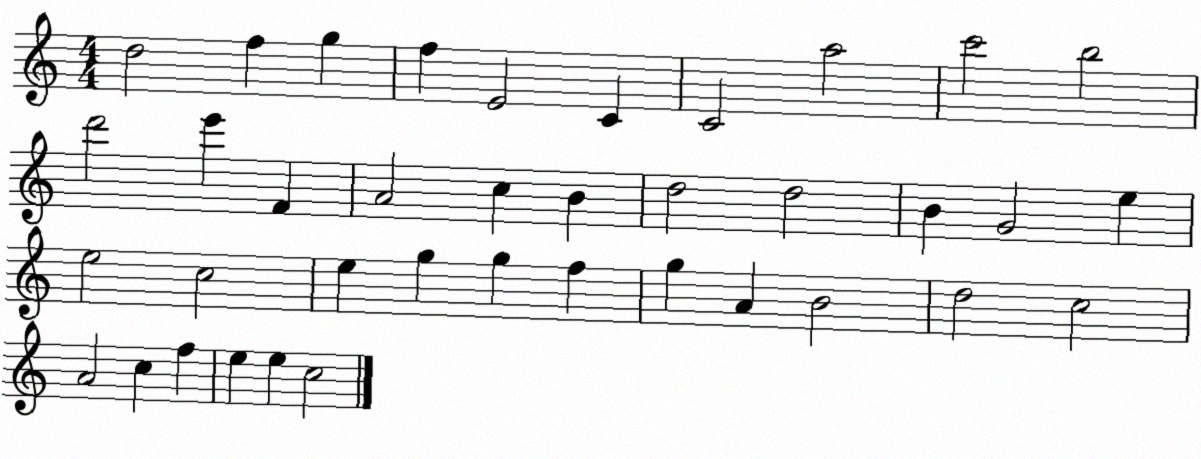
X:1
T:
M:4/4
L:1/8
K:C
d4 f2 g2 | f2 E4 C2 | C4 a4 | c'4 b4 |
d'4 e'2 F2 | A4 c2 B2 | d4 d4 | B2 G4 e2 |
e4 c4 | e2 g2 g2 f2 | g2 A2 B4 | d4 c4 |
A4 c2 f2 | e2 e2 c4 |]